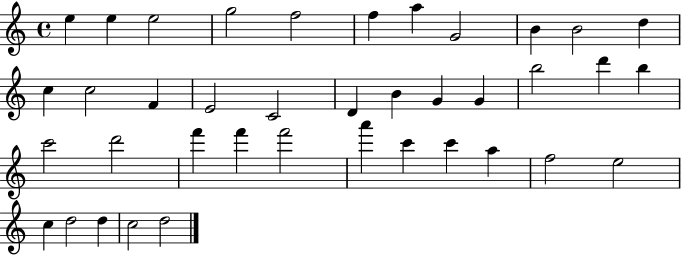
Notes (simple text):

E5/q E5/q E5/h G5/h F5/h F5/q A5/q G4/h B4/q B4/h D5/q C5/q C5/h F4/q E4/h C4/h D4/q B4/q G4/q G4/q B5/h D6/q B5/q C6/h D6/h F6/q F6/q F6/h A6/q C6/q C6/q A5/q F5/h E5/h C5/q D5/h D5/q C5/h D5/h